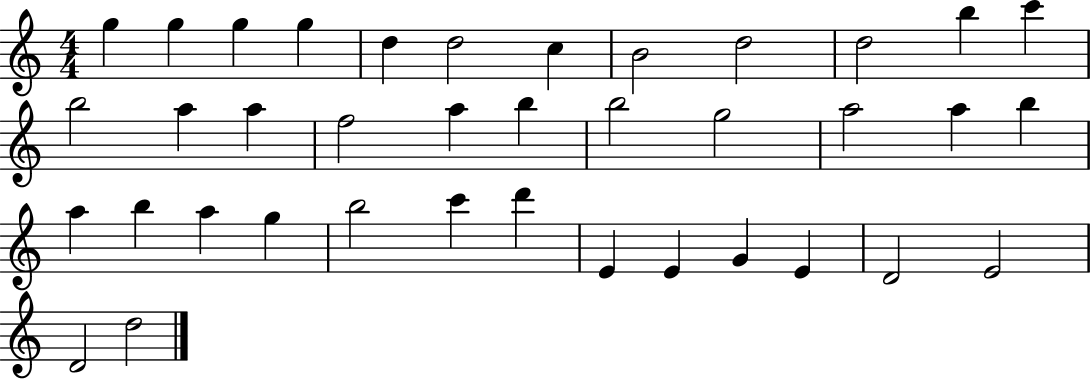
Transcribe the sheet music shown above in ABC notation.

X:1
T:
M:4/4
L:1/8
K:C
g2 g2 g2 g2 | d2 d4 c2 | B4 d4 | d4 b2 c'2 |
b4 a2 a2 | f4 a2 b2 | b4 g4 | a4 a2 b2 |
a2 b2 a2 g2 | b4 c'2 d'2 | E2 E2 G2 E2 | D4 E4 |
D4 d4 |]